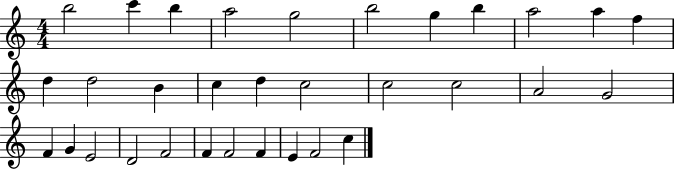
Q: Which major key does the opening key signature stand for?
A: C major